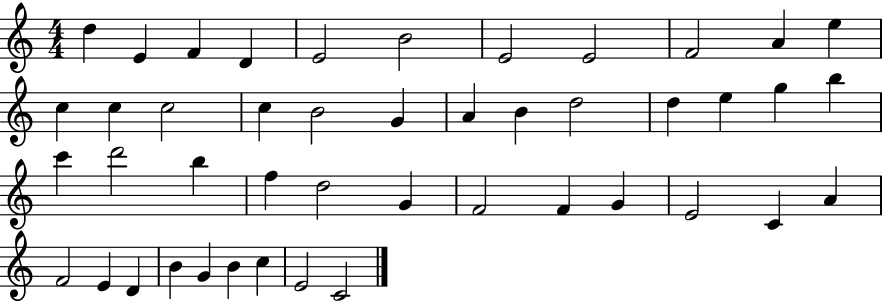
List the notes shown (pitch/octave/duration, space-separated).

D5/q E4/q F4/q D4/q E4/h B4/h E4/h E4/h F4/h A4/q E5/q C5/q C5/q C5/h C5/q B4/h G4/q A4/q B4/q D5/h D5/q E5/q G5/q B5/q C6/q D6/h B5/q F5/q D5/h G4/q F4/h F4/q G4/q E4/h C4/q A4/q F4/h E4/q D4/q B4/q G4/q B4/q C5/q E4/h C4/h